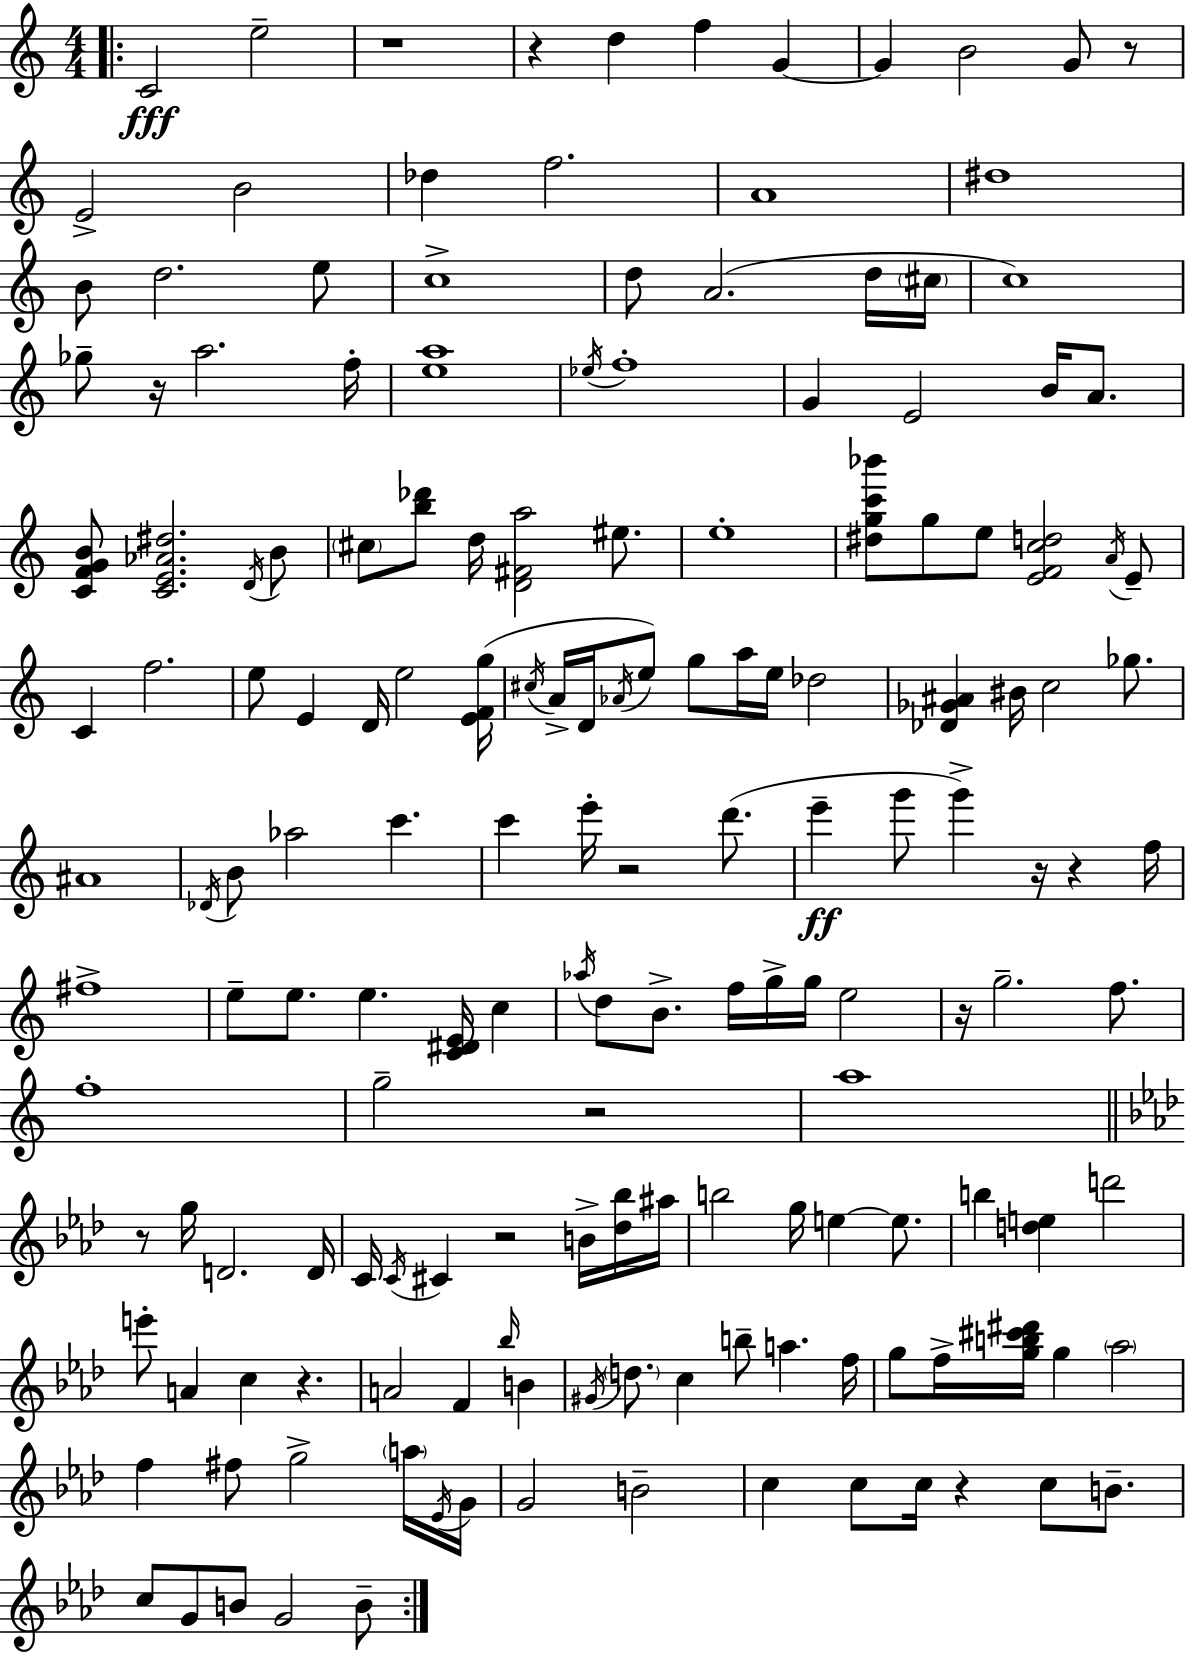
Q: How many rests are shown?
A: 13